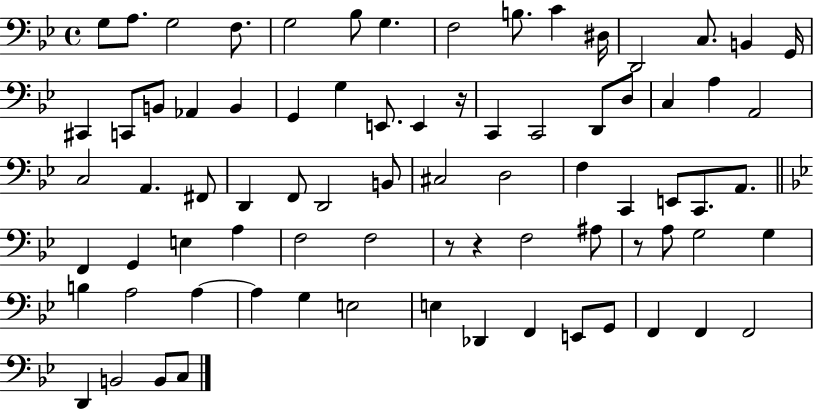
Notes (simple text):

G3/e A3/e. G3/h F3/e. G3/h Bb3/e G3/q. F3/h B3/e. C4/q D#3/s D2/h C3/e. B2/q G2/s C#2/q C2/e B2/e Ab2/q B2/q G2/q G3/q E2/e. E2/q R/s C2/q C2/h D2/e D3/e C3/q A3/q A2/h C3/h A2/q. F#2/e D2/q F2/e D2/h B2/e C#3/h D3/h F3/q C2/q E2/e C2/e. A2/e. F2/q G2/q E3/q A3/q F3/h F3/h R/e R/q F3/h A#3/e R/e A3/e G3/h G3/q B3/q A3/h A3/q A3/q G3/q E3/h E3/q Db2/q F2/q E2/e G2/e F2/q F2/q F2/h D2/q B2/h B2/e C3/e